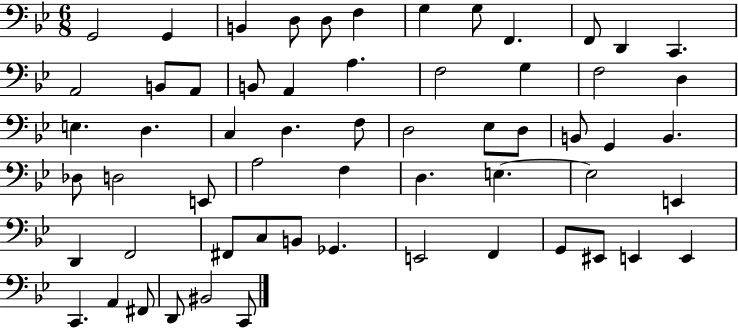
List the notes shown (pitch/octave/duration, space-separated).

G2/h G2/q B2/q D3/e D3/e F3/q G3/q G3/e F2/q. F2/e D2/q C2/q. A2/h B2/e A2/e B2/e A2/q A3/q. F3/h G3/q F3/h D3/q E3/q. D3/q. C3/q D3/q. F3/e D3/h Eb3/e D3/e B2/e G2/q B2/q. Db3/e D3/h E2/e A3/h F3/q D3/q. E3/q. E3/h E2/q D2/q F2/h F#2/e C3/e B2/e Gb2/q. E2/h F2/q G2/e E#2/e E2/q E2/q C2/q. A2/q F#2/e D2/e B#2/h C2/e